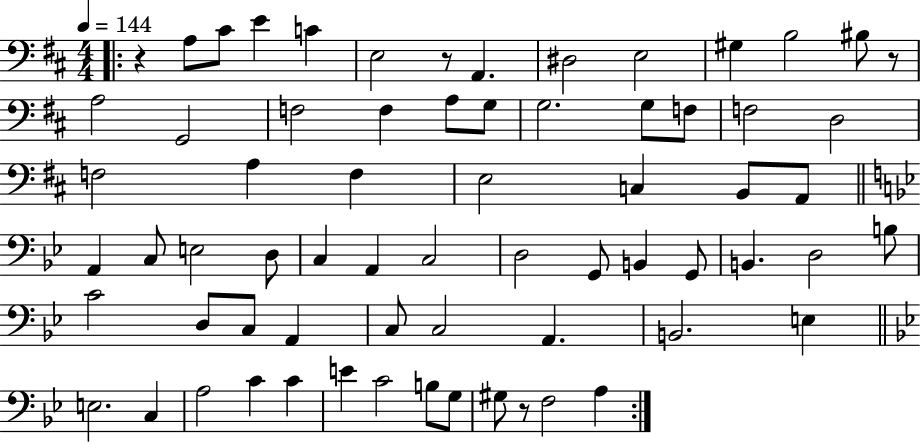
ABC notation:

X:1
T:
M:4/4
L:1/8
Q:1/4=144
K:D clef=bass
|: z2 A, C E2 =C2 | E,4 z A,,3 | ^D,4 E,4 | ^G,2 B,4 ^B, z |
A,4 G,,4 | =F,4 =F,2 A, G, | G,6 G, =F, | =F,4 D,4 |
=F,4 A,2 =F,2 | E,4 =C,2 B,, A,, ||
K:Gm clef=bass
A,,2 C, =E,4 D, | C,2 A,,2 C,4 | D,4 G,, =B,,2 G,, | =B,,3 D,4 =B, |
C4 D, C, A,,2 | C, C,4 A,,3 | =B,,6 =E,2 ||
K:Gm clef=bass
=E,6 C,2 | A,4 C2 C2 | =E2 C4 =B, G, | ^G, z F,4 A,2 :|